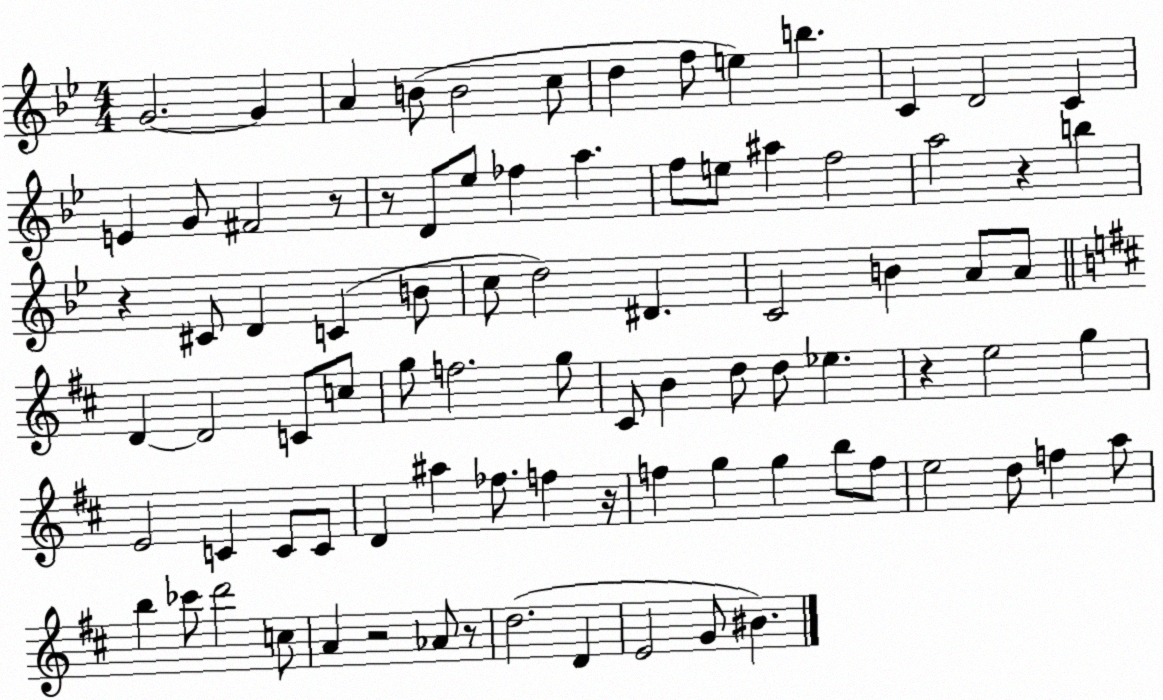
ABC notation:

X:1
T:
M:4/4
L:1/8
K:Bb
G6- G2 | A2 (=B =B4 c | d2 f =e2) =b3 | C2 D4 C2 |
=E2 G ^F4 z | z D e _f2 a3 | f =e ^a2 f4 | a4 z2 =b2 |
z2 ^C D2 (=C2 =B | c d4) ^D3 | C4 =B2 A A ||
K:D
D2- D4 =C =c | g =f6 g | C B2 d d _e3 | z2 e4 g2 |
E4 =C2 =C =C | D2 ^a2 _f3/2 =f2 z/2 | =f2 g2 g2 b =f | e4 d =f2 a |
b2 _c' d'4 =c | A2 z4 _A z | (d6 D2 | E4 G ^B3) |]